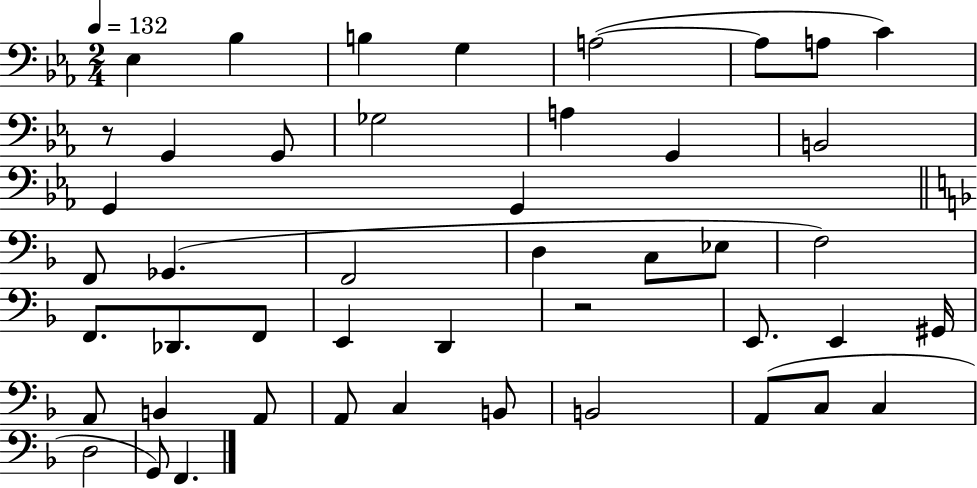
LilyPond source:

{
  \clef bass
  \numericTimeSignature
  \time 2/4
  \key ees \major
  \tempo 4 = 132
  ees4 bes4 | b4 g4 | a2~( | a8 a8 c'4) | \break r8 g,4 g,8 | ges2 | a4 g,4 | b,2 | \break g,4 g,4 | \bar "||" \break \key d \minor f,8 ges,4.( | f,2 | d4 c8 ees8 | f2) | \break f,8. des,8. f,8 | e,4 d,4 | r2 | e,8. e,4 gis,16 | \break a,8 b,4 a,8 | a,8 c4 b,8 | b,2 | a,8( c8 c4 | \break d2 | g,8) f,4. | \bar "|."
}